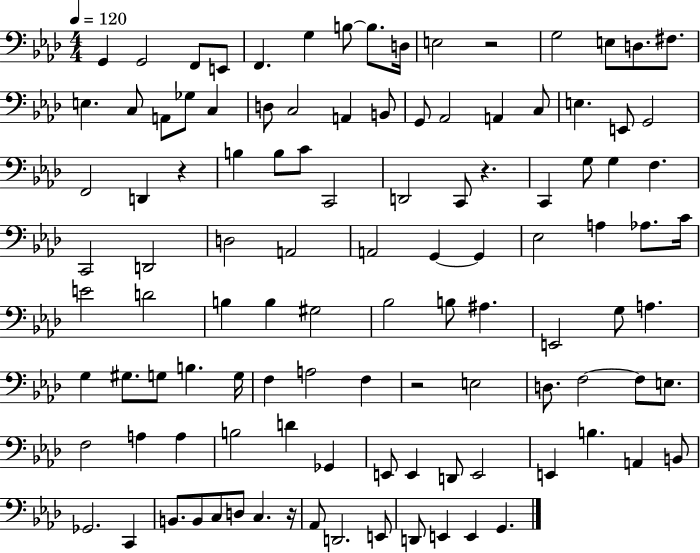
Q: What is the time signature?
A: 4/4